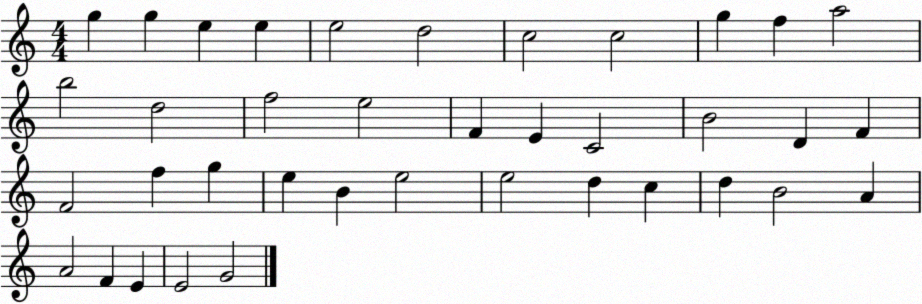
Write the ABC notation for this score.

X:1
T:
M:4/4
L:1/8
K:C
g2 g2 e2 e2 | e4 d4 | c4 c4 | g2 f2 a4 |
b4 d4 | f4 e4 | F2 E2 C4 | B4 D2 F2 |
F4 f2 g2 | e2 B2 e4 | e4 d2 c2 | d2 B4 A2 |
A4 F2 E2 | E4 G4 |]